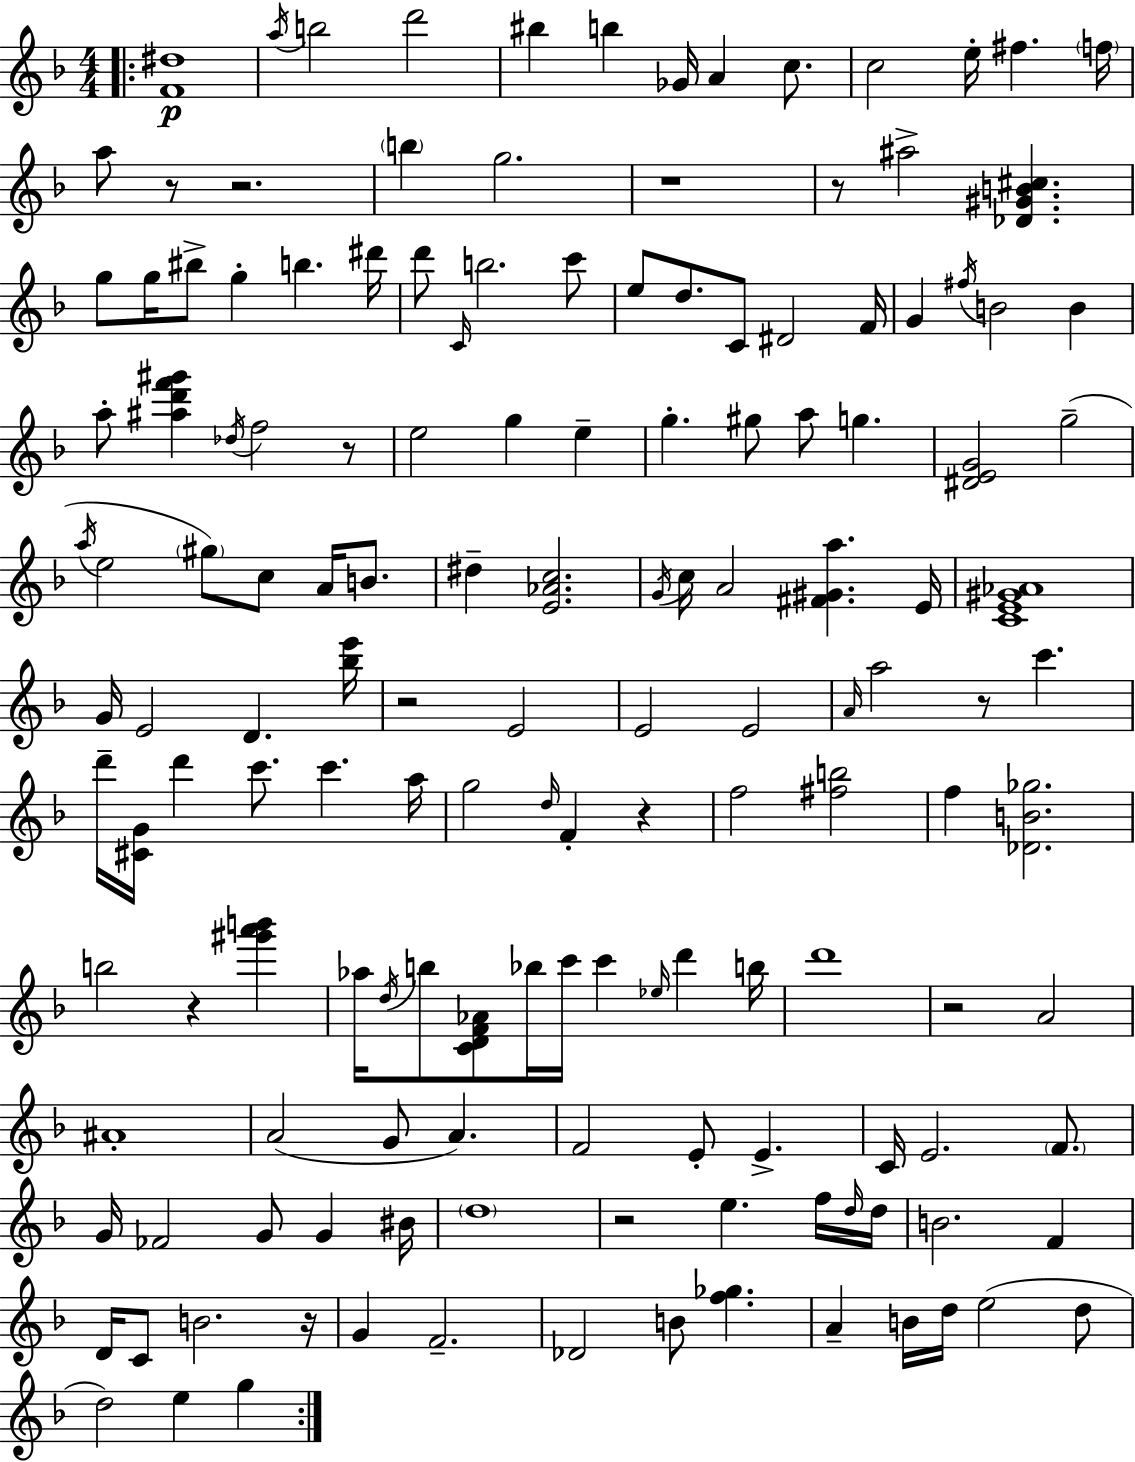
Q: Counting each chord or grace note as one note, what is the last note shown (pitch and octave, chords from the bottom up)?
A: G5